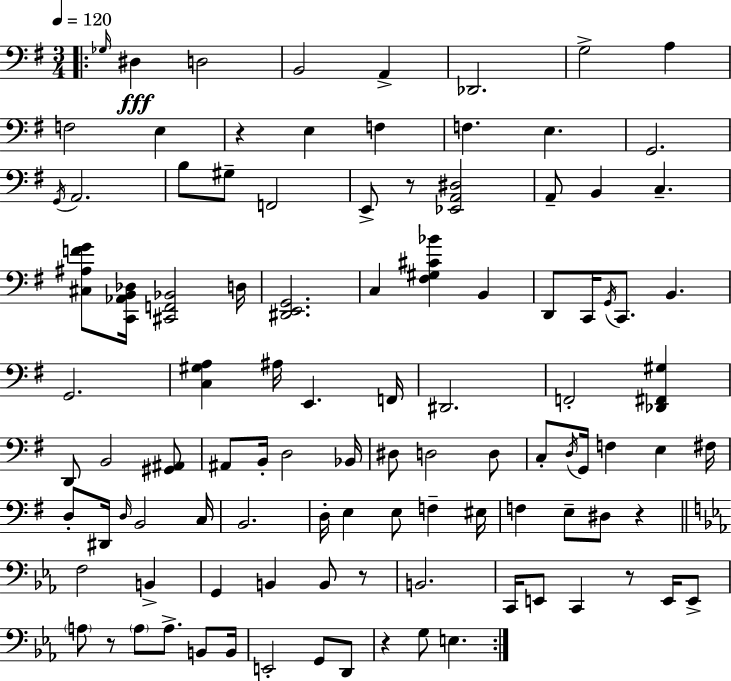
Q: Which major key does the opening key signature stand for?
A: G major